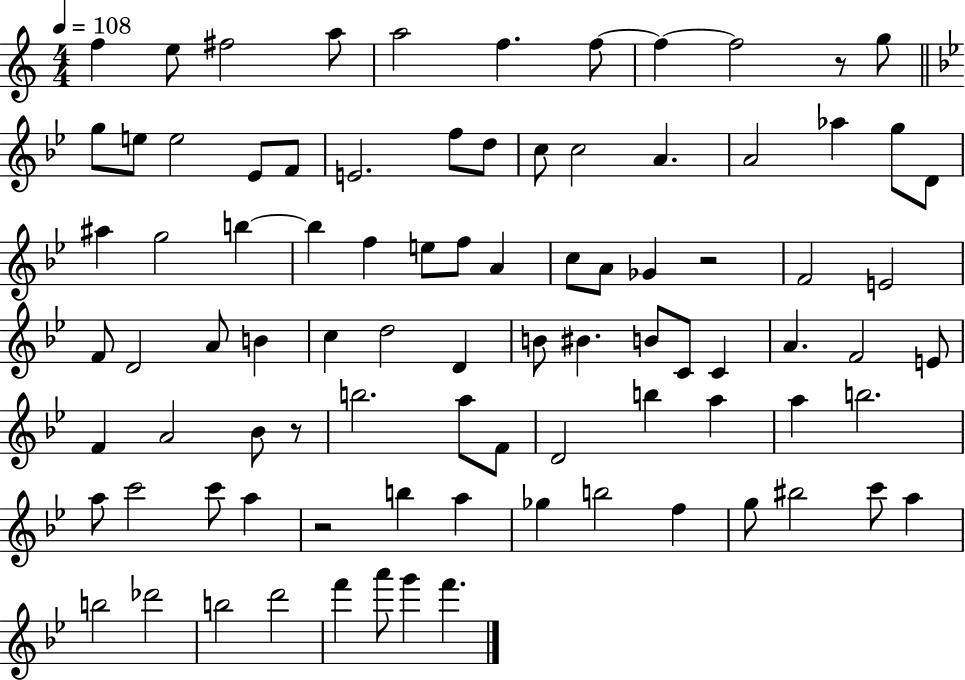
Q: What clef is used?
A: treble